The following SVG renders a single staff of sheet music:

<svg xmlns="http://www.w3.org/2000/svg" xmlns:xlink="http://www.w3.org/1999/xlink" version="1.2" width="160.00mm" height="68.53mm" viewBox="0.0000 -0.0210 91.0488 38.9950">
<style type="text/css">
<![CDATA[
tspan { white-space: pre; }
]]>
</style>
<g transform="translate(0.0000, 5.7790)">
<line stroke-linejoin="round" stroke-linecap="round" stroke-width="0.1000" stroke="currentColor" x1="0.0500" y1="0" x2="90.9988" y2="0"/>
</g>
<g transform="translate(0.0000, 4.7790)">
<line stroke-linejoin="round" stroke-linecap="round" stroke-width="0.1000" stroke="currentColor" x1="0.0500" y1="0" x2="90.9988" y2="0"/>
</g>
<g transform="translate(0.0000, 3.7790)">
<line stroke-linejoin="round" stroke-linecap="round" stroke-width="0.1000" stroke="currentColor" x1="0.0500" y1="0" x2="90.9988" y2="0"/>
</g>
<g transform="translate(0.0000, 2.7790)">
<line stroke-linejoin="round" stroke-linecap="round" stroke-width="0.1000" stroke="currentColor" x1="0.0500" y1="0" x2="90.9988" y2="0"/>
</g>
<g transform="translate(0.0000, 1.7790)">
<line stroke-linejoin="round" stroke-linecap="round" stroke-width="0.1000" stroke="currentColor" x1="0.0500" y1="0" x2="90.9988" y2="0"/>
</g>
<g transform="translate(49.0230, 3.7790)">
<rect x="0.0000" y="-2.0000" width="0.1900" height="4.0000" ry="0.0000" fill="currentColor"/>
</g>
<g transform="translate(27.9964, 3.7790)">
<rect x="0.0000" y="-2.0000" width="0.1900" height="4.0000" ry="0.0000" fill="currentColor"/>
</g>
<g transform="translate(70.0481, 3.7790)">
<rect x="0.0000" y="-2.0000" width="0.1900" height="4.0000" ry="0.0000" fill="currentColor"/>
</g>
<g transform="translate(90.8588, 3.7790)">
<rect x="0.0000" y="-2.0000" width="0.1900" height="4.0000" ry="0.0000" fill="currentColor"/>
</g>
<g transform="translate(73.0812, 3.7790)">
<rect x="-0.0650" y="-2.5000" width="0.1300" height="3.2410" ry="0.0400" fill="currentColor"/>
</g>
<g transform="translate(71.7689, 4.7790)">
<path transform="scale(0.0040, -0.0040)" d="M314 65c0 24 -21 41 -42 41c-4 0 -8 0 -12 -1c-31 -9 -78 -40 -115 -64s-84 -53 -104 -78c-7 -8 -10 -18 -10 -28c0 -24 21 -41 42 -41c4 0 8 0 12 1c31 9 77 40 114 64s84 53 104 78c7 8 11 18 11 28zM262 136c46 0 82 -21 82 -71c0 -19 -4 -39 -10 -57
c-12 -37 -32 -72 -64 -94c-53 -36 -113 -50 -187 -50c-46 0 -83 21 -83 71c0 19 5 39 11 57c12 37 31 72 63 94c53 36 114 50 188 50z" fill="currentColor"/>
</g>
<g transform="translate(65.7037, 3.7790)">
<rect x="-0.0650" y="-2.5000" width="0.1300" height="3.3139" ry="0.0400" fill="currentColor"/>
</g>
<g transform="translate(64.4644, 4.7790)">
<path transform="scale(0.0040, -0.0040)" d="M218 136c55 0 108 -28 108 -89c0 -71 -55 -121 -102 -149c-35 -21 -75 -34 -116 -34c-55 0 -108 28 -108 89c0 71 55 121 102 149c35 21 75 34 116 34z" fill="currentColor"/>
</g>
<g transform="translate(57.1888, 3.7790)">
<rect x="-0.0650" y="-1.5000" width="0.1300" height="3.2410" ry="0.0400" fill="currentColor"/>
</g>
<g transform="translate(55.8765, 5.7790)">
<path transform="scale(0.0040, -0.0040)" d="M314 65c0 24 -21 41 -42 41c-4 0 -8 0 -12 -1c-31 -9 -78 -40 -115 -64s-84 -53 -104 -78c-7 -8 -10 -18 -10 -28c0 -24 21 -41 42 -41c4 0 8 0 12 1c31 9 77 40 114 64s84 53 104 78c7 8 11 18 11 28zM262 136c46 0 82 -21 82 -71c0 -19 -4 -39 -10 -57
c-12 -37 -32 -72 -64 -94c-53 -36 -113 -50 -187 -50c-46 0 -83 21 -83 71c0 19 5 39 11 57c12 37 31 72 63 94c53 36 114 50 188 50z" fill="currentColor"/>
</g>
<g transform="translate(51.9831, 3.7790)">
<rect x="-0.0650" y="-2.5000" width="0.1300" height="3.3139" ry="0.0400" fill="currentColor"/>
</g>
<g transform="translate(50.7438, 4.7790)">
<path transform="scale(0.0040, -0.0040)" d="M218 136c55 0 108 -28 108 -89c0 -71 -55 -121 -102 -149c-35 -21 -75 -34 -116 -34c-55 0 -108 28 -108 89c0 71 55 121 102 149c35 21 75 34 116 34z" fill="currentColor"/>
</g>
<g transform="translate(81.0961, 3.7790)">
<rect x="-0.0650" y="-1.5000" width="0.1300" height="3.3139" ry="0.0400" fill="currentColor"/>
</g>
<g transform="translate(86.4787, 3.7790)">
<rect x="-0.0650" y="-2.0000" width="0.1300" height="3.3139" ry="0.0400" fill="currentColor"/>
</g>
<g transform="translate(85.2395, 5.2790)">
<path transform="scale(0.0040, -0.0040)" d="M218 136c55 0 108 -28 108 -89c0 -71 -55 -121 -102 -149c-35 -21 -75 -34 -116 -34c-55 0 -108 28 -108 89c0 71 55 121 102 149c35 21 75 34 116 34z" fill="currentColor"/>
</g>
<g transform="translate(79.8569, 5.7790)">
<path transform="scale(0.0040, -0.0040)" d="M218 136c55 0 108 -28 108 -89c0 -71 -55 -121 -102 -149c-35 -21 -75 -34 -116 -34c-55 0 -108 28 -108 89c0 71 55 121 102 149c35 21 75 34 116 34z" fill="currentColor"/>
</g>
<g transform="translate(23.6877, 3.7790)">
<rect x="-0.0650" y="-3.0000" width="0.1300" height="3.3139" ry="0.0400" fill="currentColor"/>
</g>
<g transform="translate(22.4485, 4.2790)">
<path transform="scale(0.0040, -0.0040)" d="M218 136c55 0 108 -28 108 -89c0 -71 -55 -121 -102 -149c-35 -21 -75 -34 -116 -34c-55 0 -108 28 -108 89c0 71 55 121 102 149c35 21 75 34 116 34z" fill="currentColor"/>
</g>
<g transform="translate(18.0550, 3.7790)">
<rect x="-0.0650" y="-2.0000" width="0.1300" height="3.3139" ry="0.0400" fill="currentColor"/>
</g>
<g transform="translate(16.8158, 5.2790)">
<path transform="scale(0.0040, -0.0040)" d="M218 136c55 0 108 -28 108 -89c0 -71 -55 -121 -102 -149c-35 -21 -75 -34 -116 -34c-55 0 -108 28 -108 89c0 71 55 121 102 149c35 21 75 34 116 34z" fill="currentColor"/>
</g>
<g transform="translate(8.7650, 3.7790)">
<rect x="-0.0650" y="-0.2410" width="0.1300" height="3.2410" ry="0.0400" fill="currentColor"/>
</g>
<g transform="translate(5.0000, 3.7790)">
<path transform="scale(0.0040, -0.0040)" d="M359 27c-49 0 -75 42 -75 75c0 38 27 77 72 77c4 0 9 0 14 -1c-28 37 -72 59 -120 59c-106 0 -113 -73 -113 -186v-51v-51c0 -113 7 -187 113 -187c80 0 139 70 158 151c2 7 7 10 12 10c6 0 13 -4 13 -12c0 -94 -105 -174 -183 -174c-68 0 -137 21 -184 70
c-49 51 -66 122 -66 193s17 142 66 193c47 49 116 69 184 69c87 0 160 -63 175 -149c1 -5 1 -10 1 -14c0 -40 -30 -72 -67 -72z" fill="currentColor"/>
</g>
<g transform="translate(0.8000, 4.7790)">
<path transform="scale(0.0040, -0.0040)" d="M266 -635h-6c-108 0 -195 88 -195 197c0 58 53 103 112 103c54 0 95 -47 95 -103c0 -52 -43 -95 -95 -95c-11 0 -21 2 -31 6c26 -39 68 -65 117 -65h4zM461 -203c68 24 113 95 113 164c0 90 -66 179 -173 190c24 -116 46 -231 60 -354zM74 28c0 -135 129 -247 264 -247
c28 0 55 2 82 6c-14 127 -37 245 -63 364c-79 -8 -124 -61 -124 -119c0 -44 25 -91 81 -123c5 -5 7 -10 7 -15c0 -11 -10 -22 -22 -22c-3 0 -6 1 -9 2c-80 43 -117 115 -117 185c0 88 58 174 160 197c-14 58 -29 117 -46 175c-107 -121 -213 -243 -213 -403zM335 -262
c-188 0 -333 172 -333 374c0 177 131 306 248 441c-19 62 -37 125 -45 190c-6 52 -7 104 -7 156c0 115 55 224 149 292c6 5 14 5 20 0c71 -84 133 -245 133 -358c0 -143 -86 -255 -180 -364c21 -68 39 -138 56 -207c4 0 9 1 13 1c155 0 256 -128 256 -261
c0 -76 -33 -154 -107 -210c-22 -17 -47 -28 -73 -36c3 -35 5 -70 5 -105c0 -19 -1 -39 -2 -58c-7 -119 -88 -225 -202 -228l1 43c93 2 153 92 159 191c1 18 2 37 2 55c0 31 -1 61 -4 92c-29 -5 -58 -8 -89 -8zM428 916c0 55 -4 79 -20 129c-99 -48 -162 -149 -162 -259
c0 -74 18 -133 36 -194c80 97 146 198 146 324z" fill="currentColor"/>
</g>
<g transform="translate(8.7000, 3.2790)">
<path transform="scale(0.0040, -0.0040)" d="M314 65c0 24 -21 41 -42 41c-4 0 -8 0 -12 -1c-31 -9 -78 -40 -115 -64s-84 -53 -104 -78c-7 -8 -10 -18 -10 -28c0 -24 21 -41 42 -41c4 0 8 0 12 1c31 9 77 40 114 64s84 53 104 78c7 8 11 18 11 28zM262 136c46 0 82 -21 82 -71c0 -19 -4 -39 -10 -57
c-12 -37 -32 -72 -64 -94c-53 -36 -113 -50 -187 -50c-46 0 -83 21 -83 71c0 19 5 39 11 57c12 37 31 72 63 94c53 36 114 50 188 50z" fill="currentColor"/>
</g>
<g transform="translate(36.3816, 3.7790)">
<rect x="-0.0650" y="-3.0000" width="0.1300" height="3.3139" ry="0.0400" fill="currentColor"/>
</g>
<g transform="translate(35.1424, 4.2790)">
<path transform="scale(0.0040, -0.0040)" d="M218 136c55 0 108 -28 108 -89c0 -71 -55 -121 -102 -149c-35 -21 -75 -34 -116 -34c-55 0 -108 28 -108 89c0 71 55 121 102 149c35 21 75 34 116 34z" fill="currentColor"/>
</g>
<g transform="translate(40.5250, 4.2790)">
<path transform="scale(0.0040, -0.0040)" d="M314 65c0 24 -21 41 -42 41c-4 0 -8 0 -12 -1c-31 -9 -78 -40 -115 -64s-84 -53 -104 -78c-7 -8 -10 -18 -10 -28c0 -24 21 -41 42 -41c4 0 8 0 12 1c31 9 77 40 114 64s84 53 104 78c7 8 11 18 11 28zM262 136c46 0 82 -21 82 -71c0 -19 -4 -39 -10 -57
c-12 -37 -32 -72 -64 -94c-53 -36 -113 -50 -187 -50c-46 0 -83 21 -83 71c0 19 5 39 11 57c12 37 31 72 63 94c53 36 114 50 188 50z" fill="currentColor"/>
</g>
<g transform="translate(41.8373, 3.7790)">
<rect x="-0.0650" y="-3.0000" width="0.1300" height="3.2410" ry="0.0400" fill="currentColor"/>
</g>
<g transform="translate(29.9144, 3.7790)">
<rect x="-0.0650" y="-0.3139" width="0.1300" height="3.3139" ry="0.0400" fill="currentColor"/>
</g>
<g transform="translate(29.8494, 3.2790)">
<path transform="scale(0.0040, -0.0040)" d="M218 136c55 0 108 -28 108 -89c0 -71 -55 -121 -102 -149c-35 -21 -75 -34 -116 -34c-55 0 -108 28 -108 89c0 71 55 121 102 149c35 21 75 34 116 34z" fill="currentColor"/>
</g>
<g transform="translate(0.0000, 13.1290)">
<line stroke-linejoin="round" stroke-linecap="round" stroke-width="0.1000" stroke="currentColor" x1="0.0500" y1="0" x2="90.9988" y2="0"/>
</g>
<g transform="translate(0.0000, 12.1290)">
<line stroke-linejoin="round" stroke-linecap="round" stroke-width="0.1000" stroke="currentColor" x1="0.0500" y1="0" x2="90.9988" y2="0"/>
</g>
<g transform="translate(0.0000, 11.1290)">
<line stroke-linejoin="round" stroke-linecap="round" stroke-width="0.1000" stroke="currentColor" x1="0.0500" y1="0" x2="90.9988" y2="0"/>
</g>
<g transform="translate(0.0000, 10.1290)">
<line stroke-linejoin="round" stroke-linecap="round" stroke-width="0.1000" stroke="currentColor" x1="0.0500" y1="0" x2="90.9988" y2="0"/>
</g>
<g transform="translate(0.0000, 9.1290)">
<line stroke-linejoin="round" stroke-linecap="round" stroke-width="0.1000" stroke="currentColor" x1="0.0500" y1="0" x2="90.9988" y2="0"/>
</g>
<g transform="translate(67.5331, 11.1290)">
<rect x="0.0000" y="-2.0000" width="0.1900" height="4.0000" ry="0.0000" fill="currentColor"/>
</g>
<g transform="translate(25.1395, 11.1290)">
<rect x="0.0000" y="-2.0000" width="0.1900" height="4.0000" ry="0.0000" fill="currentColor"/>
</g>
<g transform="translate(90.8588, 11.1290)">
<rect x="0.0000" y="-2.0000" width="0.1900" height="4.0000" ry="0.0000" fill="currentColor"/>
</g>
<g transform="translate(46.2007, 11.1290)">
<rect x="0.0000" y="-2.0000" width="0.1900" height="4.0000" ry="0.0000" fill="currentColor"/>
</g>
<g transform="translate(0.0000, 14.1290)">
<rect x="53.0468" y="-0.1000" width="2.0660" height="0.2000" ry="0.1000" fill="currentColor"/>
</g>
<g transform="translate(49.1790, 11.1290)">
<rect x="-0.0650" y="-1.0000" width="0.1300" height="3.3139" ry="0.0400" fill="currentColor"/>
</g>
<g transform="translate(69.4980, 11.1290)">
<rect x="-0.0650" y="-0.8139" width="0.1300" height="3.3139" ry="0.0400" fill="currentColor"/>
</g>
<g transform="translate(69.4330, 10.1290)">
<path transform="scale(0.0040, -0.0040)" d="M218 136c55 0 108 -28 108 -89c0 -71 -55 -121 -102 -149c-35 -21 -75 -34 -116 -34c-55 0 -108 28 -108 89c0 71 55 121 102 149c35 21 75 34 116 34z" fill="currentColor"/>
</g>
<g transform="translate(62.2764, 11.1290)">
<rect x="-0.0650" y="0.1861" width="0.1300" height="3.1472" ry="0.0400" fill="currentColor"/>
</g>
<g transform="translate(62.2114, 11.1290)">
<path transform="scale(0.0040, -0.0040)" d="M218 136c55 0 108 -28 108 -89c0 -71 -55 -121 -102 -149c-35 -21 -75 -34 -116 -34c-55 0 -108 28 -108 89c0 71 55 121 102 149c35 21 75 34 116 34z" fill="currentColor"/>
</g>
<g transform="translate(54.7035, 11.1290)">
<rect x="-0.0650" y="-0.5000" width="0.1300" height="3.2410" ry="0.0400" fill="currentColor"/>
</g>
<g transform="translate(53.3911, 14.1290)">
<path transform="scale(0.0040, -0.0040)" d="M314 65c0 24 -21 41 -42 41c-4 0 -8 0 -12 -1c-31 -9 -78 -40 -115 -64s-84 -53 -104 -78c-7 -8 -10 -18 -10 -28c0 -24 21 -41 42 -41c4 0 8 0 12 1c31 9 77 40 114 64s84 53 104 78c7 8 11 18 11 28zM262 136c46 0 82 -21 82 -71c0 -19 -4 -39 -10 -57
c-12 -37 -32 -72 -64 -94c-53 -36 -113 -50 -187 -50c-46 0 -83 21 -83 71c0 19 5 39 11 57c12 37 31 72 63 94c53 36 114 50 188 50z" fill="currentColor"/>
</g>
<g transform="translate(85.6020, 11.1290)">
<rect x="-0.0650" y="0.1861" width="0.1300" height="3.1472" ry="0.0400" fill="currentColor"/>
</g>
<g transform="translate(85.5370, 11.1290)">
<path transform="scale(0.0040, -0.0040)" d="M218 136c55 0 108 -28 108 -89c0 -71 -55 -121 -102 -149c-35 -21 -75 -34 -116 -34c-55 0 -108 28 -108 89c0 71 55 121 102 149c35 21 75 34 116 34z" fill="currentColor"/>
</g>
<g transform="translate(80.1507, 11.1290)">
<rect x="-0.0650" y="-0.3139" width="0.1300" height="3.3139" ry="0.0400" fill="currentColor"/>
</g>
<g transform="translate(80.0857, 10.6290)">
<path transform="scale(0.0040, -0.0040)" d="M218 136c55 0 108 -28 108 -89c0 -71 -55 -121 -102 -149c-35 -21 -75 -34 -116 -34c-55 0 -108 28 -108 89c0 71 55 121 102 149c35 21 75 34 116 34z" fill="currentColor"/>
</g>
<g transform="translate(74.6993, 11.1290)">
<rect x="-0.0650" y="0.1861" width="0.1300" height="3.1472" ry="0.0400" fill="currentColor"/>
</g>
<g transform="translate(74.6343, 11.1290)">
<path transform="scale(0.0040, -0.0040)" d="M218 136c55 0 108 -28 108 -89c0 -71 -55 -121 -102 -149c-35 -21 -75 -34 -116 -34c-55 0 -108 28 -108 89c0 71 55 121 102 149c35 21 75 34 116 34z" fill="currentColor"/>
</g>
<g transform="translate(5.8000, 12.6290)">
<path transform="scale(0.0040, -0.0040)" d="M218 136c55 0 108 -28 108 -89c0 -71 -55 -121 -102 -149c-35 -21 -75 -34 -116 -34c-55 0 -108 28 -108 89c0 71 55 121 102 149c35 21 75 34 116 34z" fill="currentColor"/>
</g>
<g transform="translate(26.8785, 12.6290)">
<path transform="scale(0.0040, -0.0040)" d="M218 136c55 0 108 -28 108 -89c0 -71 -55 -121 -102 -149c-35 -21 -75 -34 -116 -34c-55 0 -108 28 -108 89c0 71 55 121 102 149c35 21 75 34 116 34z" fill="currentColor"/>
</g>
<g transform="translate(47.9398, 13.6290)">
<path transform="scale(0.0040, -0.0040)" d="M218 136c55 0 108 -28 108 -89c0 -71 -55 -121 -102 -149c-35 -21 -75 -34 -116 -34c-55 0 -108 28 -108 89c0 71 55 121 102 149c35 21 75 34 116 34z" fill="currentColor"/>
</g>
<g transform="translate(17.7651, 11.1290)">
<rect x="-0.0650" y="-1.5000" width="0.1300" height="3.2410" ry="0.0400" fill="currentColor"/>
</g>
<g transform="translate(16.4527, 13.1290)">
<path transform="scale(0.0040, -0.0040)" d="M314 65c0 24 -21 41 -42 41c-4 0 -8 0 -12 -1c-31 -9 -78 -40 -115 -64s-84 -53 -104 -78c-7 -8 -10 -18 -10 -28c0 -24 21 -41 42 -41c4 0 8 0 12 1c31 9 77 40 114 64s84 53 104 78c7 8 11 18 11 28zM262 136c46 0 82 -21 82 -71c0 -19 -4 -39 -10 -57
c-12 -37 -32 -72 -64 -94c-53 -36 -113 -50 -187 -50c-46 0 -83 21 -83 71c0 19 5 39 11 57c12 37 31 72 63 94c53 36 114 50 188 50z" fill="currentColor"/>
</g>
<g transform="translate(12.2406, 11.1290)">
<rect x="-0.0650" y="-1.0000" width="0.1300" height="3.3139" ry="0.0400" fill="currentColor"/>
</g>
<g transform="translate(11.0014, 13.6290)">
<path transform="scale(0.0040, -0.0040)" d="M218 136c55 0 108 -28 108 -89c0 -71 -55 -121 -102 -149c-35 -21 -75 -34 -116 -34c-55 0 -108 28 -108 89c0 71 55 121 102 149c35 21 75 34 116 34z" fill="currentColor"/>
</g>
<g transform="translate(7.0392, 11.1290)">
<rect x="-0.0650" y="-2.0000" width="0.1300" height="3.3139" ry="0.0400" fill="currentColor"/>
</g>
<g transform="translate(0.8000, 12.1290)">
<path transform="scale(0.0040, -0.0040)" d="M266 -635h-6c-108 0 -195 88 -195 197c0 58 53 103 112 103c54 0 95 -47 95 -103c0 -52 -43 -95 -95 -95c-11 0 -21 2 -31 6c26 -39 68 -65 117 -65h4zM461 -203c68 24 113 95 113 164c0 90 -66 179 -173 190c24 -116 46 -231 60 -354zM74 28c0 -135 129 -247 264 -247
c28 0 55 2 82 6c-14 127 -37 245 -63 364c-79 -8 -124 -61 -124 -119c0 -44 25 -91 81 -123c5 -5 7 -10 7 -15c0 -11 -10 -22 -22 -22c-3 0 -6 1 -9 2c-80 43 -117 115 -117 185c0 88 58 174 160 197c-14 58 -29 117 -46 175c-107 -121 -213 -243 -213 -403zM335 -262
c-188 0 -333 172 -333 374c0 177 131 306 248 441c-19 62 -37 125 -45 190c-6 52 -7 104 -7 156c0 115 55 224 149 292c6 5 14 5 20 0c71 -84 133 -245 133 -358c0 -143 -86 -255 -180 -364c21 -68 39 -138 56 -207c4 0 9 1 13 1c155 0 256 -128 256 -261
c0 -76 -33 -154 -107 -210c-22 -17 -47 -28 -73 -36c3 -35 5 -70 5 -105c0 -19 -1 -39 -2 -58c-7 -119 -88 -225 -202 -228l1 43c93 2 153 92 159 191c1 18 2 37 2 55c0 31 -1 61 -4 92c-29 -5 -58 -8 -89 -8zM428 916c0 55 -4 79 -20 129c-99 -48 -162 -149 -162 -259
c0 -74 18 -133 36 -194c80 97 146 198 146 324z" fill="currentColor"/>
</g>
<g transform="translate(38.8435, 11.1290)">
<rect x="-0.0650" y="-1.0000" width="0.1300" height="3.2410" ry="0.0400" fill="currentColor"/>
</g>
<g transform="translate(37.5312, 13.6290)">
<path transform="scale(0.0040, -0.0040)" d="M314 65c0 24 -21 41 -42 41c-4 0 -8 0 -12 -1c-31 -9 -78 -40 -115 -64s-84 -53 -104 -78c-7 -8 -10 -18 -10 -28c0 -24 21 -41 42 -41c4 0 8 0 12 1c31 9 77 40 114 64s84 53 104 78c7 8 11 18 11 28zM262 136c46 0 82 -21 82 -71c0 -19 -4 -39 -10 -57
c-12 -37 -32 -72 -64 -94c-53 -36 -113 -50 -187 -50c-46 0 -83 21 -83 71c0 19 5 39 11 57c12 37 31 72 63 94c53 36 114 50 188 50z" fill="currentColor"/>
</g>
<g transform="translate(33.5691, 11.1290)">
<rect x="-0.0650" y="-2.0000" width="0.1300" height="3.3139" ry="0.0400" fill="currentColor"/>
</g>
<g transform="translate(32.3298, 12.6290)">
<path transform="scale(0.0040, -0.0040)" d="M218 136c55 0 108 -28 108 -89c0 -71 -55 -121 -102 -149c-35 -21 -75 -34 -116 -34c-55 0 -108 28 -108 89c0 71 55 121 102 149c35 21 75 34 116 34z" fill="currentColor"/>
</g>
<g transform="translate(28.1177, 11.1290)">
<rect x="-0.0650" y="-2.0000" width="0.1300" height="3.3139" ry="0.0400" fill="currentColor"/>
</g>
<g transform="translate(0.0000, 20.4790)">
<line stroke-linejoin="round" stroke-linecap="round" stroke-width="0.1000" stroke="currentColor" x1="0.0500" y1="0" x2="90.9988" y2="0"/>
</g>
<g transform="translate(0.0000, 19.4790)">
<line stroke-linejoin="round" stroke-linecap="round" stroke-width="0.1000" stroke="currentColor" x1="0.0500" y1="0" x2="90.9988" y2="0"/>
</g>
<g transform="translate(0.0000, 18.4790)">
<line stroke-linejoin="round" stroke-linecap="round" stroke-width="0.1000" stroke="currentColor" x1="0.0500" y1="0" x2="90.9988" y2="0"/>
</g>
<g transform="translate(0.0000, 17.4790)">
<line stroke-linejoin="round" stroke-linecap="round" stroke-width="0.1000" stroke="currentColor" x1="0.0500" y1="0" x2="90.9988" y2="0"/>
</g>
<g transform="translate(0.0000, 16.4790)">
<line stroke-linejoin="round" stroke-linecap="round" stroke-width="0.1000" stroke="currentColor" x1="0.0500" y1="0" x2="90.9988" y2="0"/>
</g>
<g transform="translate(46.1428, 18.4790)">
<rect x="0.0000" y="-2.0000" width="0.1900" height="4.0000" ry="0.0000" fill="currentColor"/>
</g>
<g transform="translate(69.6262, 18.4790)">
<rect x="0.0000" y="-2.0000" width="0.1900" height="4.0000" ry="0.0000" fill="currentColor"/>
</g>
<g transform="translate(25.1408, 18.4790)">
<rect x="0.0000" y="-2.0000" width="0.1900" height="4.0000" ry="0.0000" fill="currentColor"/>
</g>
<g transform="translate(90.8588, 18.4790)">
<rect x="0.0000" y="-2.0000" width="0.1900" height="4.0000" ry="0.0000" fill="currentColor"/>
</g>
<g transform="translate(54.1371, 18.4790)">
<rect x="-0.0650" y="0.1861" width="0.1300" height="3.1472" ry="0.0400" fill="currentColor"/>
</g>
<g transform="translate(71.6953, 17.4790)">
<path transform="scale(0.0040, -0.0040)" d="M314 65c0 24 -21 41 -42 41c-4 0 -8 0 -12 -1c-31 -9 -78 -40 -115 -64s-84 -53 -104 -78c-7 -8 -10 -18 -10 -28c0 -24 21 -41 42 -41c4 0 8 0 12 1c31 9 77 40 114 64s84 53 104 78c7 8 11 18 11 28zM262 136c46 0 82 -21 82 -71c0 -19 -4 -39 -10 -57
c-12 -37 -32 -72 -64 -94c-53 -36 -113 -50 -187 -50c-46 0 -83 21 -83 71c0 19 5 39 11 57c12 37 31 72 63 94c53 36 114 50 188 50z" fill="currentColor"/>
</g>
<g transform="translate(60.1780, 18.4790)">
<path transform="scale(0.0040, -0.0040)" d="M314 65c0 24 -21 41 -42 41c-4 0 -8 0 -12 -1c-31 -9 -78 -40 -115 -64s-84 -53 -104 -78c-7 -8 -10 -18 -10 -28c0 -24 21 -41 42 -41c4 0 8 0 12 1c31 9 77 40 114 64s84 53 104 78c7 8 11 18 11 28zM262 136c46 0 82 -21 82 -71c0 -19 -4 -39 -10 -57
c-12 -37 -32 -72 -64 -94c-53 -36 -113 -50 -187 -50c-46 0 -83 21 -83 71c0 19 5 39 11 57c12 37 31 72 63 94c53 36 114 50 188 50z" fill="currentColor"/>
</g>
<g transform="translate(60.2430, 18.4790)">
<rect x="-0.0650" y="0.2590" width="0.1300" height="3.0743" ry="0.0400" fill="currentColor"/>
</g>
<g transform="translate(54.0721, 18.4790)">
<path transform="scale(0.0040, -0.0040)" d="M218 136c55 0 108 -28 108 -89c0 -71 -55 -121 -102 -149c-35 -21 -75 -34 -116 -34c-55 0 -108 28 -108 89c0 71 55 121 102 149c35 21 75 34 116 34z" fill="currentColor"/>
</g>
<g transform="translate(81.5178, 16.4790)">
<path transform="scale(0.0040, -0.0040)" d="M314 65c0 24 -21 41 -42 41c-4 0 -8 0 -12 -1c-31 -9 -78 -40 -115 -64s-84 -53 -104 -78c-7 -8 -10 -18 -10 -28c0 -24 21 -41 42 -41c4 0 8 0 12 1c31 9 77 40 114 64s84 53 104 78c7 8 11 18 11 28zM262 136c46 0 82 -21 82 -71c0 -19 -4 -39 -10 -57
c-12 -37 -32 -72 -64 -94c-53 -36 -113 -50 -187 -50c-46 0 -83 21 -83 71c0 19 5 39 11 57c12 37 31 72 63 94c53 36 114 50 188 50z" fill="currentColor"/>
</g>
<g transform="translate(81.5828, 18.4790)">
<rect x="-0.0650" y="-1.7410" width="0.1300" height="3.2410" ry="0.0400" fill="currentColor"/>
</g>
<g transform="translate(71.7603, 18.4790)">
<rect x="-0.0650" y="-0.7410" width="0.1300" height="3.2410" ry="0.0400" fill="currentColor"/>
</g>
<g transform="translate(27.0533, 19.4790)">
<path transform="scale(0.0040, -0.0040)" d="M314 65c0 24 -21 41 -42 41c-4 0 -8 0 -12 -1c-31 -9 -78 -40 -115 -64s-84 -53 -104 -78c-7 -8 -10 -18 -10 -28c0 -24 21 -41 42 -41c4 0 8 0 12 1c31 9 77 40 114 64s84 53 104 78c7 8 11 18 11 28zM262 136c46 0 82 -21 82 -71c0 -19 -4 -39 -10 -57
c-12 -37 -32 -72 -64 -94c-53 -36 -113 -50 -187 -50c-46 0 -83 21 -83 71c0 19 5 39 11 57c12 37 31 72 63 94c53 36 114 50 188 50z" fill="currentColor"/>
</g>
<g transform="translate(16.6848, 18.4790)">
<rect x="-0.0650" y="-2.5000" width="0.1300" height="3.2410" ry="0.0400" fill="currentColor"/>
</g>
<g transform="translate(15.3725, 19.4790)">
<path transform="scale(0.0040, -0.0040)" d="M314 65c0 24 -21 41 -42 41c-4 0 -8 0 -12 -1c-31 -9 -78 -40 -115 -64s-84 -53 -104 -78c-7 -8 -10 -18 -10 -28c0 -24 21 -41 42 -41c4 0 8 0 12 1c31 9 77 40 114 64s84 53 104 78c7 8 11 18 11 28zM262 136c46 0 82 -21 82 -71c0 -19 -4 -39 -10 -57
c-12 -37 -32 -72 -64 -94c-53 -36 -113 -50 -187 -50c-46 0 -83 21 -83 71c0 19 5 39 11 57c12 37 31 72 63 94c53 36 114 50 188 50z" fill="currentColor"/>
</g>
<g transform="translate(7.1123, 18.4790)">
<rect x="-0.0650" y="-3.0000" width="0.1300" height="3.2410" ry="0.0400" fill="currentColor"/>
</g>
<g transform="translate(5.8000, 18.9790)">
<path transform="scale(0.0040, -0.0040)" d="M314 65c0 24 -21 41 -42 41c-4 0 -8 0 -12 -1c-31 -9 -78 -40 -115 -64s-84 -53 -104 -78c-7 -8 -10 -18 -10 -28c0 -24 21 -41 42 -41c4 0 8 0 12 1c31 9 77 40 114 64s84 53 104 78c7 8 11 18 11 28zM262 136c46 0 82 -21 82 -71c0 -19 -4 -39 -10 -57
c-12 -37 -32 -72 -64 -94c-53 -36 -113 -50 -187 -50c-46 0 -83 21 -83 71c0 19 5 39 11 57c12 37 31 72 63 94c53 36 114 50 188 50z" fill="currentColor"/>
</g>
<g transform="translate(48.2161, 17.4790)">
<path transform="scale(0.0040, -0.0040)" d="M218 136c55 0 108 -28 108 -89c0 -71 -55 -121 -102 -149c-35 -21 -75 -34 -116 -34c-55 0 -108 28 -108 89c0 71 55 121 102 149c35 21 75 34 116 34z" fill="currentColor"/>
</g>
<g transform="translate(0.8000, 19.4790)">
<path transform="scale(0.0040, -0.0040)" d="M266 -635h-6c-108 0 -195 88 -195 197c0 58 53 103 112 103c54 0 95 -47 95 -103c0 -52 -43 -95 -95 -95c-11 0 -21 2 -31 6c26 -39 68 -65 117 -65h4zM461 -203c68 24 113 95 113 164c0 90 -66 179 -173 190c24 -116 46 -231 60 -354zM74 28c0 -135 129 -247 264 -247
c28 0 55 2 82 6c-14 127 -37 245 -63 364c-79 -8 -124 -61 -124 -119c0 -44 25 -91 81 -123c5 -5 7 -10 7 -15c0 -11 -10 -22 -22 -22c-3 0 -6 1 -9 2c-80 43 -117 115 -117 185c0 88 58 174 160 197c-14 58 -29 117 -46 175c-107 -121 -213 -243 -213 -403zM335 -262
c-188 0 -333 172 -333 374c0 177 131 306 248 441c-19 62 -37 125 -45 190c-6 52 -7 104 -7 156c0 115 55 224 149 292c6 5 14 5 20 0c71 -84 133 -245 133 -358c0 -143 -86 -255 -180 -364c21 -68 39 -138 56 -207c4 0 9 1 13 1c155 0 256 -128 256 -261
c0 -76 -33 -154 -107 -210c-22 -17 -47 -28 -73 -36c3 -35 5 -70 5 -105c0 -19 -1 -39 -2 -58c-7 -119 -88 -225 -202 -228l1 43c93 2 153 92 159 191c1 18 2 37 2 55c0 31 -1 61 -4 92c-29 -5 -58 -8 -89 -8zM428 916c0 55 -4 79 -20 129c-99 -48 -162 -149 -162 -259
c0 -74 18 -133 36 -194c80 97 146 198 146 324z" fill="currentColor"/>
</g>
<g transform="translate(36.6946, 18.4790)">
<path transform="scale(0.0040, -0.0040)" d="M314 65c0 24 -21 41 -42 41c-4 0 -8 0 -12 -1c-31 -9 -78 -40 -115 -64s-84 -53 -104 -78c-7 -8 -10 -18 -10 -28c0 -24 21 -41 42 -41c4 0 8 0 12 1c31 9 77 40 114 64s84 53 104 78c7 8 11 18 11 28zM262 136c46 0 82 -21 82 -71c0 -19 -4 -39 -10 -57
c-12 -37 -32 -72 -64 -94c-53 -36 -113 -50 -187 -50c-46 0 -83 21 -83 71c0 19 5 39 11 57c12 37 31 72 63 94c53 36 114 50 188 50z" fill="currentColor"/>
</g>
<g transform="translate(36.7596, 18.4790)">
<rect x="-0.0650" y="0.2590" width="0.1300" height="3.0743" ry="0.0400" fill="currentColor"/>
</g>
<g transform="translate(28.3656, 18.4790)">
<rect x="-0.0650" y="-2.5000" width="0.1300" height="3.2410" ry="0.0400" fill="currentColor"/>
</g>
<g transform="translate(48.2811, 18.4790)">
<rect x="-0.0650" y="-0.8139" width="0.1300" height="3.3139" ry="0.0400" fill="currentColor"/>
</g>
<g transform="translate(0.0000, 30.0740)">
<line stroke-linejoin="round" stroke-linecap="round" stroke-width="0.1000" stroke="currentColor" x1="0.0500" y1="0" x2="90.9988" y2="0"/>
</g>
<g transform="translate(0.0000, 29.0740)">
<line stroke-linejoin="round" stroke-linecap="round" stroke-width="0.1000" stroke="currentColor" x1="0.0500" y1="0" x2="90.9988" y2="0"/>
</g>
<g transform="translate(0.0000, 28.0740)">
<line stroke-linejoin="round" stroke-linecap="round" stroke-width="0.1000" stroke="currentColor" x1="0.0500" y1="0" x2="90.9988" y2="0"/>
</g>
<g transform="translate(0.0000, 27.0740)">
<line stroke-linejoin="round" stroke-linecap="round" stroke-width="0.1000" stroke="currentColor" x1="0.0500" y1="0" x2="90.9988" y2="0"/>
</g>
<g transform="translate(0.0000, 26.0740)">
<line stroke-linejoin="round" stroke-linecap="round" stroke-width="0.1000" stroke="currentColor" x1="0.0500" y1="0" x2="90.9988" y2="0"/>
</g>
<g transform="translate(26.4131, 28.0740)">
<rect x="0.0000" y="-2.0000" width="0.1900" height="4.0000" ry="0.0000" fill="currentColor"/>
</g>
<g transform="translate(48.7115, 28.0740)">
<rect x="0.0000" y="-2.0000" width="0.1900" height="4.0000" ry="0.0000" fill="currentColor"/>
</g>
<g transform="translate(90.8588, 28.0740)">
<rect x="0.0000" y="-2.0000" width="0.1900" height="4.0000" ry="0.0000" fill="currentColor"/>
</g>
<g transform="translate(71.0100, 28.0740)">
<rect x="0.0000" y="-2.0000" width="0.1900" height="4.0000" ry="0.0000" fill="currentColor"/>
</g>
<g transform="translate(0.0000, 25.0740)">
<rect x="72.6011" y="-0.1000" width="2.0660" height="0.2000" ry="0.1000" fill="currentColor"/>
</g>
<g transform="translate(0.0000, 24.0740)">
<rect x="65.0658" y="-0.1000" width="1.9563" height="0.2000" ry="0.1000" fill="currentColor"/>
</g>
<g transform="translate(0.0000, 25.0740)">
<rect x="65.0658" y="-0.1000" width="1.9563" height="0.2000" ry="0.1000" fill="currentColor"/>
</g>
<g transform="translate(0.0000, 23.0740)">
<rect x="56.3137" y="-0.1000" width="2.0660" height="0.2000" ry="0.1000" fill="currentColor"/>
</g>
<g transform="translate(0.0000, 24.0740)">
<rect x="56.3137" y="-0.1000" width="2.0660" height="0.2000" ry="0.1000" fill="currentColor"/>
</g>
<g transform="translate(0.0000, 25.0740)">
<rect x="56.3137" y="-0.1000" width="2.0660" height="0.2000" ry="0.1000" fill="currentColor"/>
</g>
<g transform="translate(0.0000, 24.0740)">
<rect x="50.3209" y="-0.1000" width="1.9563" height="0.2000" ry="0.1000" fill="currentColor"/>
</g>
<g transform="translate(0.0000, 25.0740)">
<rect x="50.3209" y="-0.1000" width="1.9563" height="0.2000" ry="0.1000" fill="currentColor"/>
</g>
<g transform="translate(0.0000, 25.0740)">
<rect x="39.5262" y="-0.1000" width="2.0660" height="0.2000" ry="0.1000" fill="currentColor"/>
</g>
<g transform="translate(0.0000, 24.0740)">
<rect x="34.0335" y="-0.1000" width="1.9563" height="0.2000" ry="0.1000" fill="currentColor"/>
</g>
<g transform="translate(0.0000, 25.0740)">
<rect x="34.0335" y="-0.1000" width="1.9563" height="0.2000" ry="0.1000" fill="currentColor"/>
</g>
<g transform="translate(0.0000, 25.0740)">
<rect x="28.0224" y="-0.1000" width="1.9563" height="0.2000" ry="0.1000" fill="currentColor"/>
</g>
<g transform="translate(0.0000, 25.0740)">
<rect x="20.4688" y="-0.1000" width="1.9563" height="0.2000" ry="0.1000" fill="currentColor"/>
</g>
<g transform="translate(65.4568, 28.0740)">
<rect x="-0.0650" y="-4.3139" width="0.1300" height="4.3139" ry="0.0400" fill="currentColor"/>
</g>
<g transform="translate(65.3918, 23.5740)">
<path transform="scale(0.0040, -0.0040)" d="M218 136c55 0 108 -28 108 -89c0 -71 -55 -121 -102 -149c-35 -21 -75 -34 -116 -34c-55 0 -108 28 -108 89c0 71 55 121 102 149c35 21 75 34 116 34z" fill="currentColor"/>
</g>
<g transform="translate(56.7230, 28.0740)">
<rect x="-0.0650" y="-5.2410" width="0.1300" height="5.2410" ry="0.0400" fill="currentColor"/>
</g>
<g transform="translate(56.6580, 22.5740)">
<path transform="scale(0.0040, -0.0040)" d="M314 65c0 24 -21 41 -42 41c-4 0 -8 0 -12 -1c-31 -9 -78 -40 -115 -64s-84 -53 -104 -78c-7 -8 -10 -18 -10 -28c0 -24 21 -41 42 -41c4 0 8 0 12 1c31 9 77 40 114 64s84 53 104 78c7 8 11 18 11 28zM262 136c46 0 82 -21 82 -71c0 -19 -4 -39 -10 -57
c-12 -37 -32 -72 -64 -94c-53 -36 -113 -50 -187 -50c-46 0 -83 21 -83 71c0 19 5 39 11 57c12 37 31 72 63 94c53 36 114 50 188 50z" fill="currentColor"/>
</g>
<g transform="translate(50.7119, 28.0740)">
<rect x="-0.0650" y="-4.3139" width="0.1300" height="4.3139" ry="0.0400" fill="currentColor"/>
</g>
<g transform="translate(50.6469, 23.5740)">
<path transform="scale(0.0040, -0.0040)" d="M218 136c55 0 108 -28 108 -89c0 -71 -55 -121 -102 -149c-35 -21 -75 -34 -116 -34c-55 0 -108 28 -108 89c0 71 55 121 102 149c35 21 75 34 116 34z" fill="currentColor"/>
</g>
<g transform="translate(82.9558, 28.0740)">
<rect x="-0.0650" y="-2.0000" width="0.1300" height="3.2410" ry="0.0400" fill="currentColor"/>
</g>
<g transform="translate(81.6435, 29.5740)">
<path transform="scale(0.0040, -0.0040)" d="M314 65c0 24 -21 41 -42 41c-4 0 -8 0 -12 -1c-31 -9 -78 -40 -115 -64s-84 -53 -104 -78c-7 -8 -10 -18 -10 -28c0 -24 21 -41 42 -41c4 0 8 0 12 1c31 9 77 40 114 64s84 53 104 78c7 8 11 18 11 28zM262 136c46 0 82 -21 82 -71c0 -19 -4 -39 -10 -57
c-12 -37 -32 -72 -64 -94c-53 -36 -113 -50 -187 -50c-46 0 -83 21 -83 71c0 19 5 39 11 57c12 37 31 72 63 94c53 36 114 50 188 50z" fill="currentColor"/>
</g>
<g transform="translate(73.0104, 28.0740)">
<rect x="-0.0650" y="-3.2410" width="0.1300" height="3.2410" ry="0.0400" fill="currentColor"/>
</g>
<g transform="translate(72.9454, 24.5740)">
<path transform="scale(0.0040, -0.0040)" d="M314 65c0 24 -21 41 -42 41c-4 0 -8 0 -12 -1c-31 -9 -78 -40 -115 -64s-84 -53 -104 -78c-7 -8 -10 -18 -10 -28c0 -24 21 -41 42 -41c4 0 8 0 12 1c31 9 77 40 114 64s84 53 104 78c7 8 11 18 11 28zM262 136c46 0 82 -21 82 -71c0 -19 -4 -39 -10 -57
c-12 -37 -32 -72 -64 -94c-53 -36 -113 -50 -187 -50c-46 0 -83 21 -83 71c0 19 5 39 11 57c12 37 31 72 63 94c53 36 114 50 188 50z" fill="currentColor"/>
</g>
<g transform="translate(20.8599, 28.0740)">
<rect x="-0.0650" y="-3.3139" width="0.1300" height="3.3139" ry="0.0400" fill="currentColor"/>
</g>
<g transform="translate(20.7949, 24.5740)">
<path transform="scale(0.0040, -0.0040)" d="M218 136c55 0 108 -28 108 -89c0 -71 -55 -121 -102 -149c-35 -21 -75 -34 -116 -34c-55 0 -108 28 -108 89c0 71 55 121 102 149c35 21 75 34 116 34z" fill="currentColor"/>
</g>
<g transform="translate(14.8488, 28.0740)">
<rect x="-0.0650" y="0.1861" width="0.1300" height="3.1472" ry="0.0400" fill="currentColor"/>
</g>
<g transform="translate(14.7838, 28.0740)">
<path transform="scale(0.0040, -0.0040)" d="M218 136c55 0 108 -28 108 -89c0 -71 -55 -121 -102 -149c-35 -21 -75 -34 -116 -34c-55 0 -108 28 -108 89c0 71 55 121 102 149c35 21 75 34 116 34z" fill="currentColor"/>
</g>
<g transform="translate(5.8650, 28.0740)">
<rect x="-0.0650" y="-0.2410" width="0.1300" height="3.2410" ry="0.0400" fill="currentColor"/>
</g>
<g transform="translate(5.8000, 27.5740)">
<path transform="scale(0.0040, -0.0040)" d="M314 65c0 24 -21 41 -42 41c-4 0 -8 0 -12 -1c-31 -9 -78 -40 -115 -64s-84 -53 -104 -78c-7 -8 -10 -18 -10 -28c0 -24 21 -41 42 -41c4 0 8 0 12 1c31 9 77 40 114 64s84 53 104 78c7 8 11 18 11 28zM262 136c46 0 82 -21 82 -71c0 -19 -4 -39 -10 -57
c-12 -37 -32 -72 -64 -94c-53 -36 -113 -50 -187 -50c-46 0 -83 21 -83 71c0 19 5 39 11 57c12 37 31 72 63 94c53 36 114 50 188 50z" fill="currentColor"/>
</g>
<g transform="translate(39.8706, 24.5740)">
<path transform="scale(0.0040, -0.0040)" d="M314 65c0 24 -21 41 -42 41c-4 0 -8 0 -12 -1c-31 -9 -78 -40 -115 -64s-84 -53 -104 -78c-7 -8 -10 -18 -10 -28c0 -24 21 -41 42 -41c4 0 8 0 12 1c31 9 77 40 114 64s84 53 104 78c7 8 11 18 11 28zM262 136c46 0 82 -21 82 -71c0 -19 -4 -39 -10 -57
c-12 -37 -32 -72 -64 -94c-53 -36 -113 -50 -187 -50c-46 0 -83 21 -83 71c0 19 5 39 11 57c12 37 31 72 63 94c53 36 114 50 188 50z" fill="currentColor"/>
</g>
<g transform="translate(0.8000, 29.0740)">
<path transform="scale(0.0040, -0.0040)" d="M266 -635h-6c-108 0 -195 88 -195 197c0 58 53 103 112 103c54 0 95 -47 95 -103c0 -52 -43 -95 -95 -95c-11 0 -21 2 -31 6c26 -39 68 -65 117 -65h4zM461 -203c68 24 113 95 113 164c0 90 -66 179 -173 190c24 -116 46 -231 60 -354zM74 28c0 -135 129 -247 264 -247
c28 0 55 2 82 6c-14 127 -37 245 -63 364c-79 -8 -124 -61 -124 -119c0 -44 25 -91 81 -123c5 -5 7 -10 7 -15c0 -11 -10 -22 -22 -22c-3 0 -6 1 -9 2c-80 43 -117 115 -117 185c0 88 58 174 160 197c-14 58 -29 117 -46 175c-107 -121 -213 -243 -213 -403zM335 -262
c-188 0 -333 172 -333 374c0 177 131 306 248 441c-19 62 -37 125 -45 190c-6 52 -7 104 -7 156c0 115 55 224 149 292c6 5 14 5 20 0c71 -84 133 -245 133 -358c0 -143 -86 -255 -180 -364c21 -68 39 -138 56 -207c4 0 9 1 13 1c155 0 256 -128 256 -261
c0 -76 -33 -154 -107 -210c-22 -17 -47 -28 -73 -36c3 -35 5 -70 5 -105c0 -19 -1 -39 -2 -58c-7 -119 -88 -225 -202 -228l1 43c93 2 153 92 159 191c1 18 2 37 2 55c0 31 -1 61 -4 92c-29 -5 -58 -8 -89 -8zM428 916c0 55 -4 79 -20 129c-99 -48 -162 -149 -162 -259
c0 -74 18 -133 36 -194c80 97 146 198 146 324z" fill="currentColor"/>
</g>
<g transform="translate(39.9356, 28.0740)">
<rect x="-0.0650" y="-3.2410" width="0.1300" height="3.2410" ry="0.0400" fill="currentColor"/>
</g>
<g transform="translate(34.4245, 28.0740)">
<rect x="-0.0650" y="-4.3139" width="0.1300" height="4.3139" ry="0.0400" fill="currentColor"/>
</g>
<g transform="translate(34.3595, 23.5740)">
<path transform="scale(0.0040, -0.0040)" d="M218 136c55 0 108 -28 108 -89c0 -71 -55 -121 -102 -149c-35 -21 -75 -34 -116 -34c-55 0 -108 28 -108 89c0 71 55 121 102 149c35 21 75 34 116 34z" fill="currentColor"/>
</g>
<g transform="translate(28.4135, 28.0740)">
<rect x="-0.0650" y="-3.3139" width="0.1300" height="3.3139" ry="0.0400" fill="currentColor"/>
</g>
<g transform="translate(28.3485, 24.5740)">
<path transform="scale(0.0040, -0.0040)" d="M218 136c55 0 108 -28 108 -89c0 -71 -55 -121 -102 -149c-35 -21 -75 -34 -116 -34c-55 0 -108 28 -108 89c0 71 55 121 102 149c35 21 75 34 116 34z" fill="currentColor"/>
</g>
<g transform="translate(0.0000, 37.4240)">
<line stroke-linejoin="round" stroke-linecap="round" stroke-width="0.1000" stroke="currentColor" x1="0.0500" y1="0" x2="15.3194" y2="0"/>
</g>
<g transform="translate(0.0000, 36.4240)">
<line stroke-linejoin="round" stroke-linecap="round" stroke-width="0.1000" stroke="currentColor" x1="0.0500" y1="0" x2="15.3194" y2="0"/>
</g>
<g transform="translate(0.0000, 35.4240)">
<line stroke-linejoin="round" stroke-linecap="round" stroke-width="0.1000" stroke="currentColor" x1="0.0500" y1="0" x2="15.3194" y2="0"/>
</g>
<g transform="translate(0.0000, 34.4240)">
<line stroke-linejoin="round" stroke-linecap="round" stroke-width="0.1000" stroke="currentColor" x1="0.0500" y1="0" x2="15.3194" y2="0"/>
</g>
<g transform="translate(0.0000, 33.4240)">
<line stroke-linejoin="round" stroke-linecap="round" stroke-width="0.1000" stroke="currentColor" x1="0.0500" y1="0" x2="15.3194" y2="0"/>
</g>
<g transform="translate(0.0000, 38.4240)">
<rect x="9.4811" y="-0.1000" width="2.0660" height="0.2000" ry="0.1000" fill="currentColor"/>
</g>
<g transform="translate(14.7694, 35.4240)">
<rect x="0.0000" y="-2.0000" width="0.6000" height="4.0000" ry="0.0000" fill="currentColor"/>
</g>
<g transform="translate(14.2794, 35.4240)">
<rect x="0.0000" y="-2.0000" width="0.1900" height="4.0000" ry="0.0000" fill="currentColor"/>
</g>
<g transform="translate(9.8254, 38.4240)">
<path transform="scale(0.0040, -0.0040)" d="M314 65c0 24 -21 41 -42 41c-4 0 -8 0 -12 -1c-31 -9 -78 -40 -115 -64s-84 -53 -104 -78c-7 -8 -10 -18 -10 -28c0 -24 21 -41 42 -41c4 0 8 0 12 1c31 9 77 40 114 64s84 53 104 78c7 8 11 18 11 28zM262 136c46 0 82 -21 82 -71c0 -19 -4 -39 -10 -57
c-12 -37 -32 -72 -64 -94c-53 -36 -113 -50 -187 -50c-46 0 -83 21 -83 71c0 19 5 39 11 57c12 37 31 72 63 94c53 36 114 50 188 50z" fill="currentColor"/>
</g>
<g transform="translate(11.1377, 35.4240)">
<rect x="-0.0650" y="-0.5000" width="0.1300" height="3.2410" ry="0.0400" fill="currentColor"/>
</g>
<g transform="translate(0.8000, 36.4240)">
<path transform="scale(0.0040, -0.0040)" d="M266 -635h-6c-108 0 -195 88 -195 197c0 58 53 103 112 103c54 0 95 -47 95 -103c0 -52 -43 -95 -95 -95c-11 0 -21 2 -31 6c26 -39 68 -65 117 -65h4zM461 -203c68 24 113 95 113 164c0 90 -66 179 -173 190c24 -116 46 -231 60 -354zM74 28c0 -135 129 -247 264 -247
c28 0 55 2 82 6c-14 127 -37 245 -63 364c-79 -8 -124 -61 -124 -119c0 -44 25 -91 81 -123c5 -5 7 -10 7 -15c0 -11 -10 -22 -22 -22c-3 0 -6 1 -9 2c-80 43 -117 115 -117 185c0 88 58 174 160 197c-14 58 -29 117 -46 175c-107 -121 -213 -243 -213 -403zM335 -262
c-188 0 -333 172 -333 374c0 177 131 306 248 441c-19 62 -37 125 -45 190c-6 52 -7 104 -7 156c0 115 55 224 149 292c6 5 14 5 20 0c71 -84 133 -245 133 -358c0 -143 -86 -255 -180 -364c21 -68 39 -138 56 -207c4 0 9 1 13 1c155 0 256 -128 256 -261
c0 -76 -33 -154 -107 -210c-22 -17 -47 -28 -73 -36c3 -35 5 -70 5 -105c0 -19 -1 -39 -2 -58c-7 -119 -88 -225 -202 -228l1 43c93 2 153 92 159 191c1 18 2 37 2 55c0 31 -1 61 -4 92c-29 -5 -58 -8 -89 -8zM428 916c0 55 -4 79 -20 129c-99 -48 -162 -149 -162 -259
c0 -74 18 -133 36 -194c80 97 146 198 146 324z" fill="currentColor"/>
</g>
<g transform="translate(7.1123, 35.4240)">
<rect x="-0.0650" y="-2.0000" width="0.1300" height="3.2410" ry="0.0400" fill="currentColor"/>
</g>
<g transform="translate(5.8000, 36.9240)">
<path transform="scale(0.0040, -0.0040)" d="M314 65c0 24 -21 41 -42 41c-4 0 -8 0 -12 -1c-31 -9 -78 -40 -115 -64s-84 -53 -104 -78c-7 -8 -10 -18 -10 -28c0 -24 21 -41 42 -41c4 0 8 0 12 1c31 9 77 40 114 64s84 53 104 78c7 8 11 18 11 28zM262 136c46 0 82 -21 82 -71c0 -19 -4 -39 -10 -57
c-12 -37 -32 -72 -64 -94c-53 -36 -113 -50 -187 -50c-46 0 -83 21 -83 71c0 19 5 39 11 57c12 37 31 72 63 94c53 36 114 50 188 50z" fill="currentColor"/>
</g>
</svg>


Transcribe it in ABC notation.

X:1
T:
M:C
L:1/8
K:C
c4 F2 A2 | c2 A2 A4 | G2 E4 G2 | G4 E2 F2 |
F2 D2 E4 | F2 F2 D4 | D2 C4 B2 | d2 B2 c2 B2 |
A4 G4 | G4 B4 | d2 B2 B4 | d4 f4 |
c4 B2 b2 | b2 d'2 b4 | d'2 f'4 d'2 | b4 F4 |
F4 C4 |]